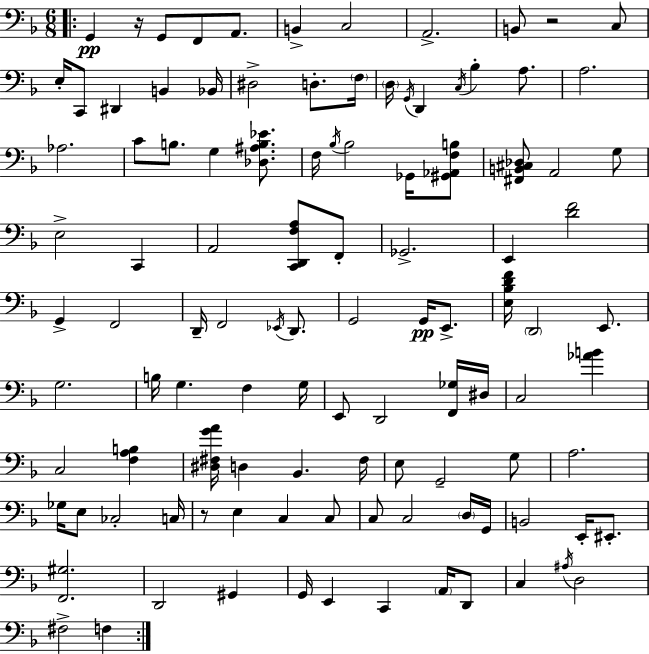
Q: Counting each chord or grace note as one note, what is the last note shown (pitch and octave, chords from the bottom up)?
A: F3